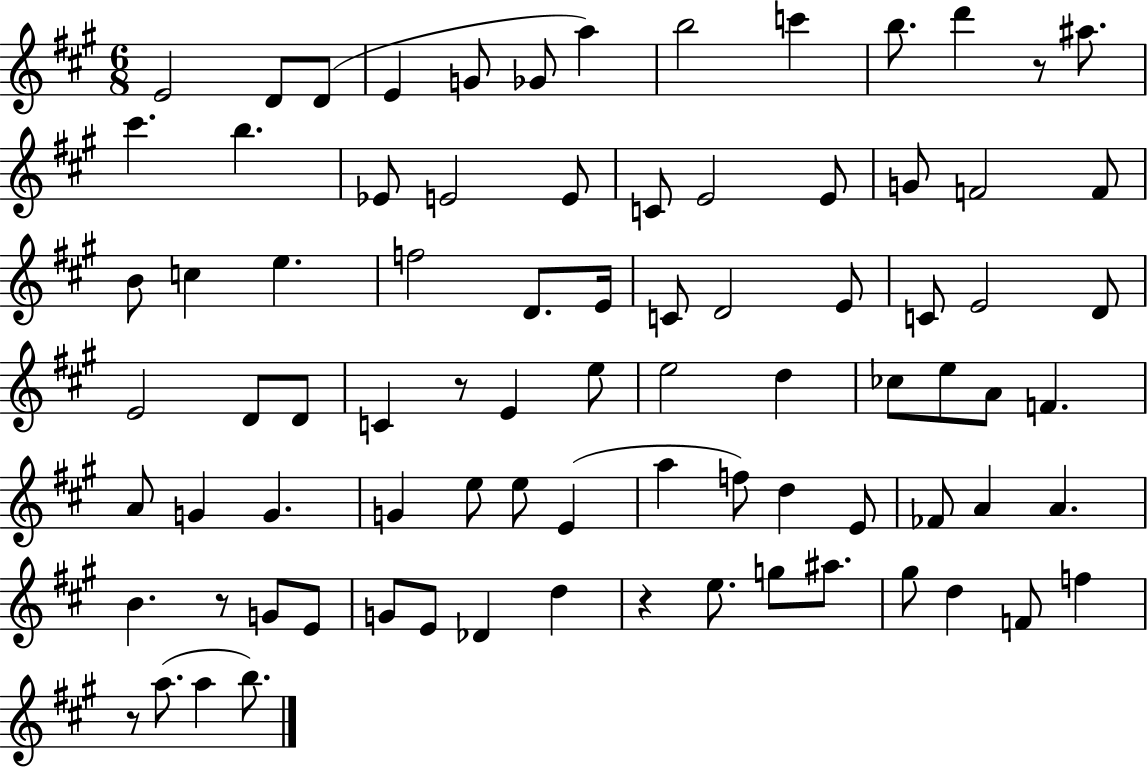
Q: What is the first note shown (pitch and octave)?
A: E4